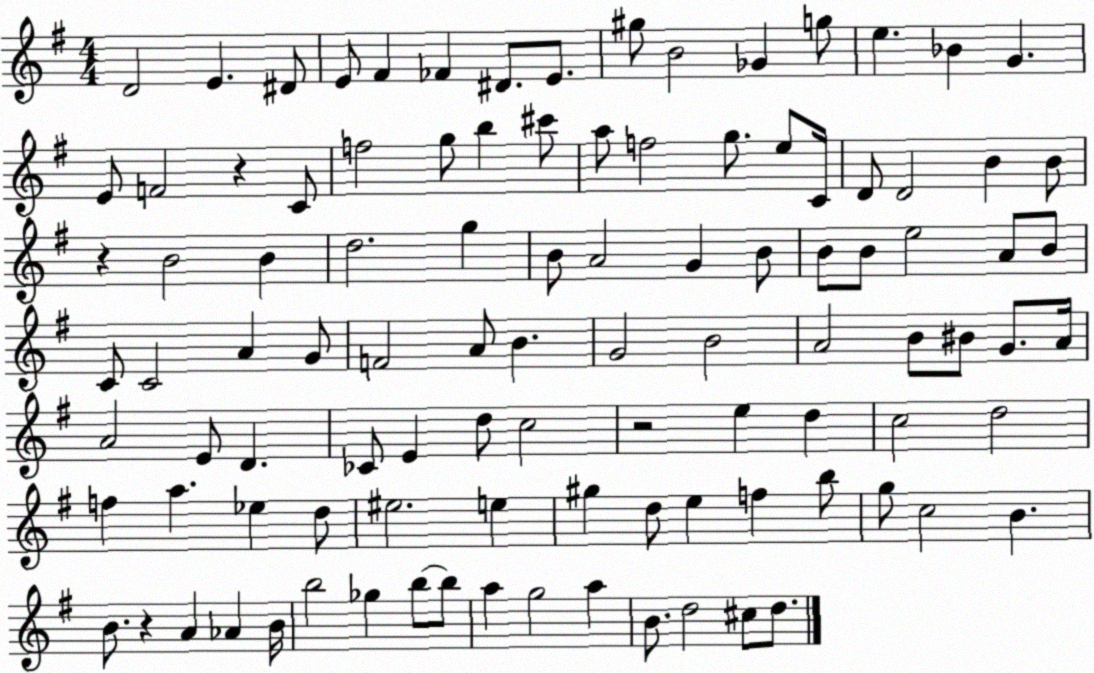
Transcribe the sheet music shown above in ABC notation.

X:1
T:
M:4/4
L:1/8
K:G
D4 E3 ^D | E F2 _F2 ^D3/2 E3/2 | ^g B4 _G2 =g | e3 _B2 G3 |
E =F4 z2 C | =f4 g b2 ^c' | a =f4 g3/2 e C/2 | D D4 B2 B |
z2 B4 B2 | d6 g2 | B A4 G2 B | B B e4 A B |
C C4 A2 G | =F4 A B3 | G4 B4 | A4 B ^B G3/2 A/2 |
A4 E D3 | _C E2 d =c4 | z4 e2 d2 | c4 d4 |
=f2 a3 _e2 d | ^e6 =e2 | ^g2 d e2 =f2 b | g c4 B3 |
B3/2 z2 A2 _A2 B/2 | b4 _g2 b- b | a2 g4 a2 | B3/2 d4 ^c d3/2 |]